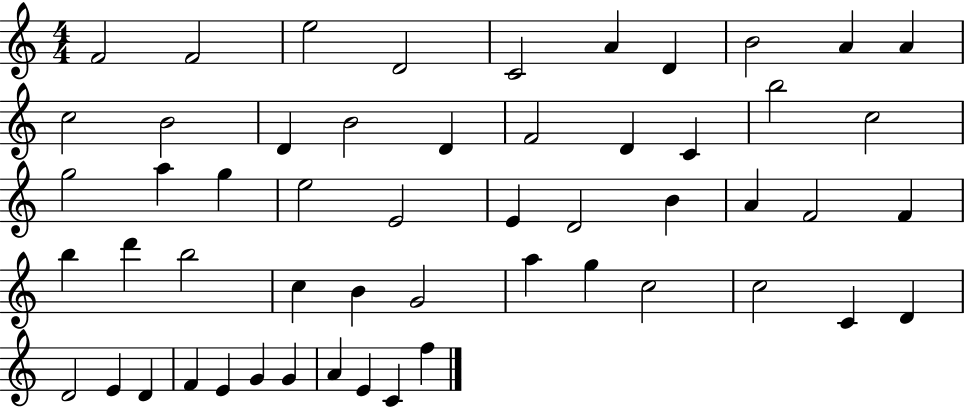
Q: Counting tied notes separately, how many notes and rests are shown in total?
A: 54